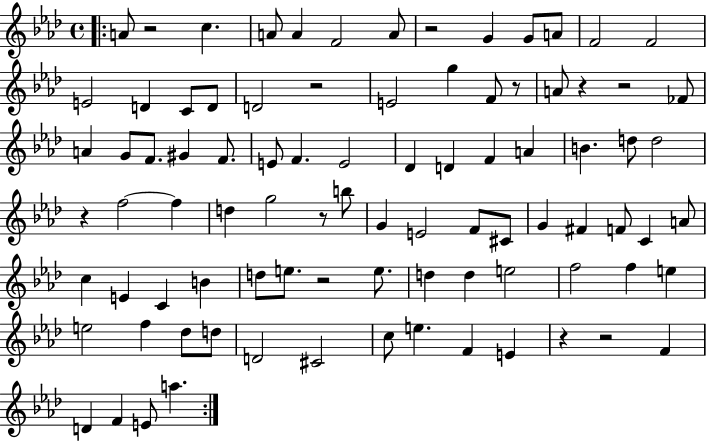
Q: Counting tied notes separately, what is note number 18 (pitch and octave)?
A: G5